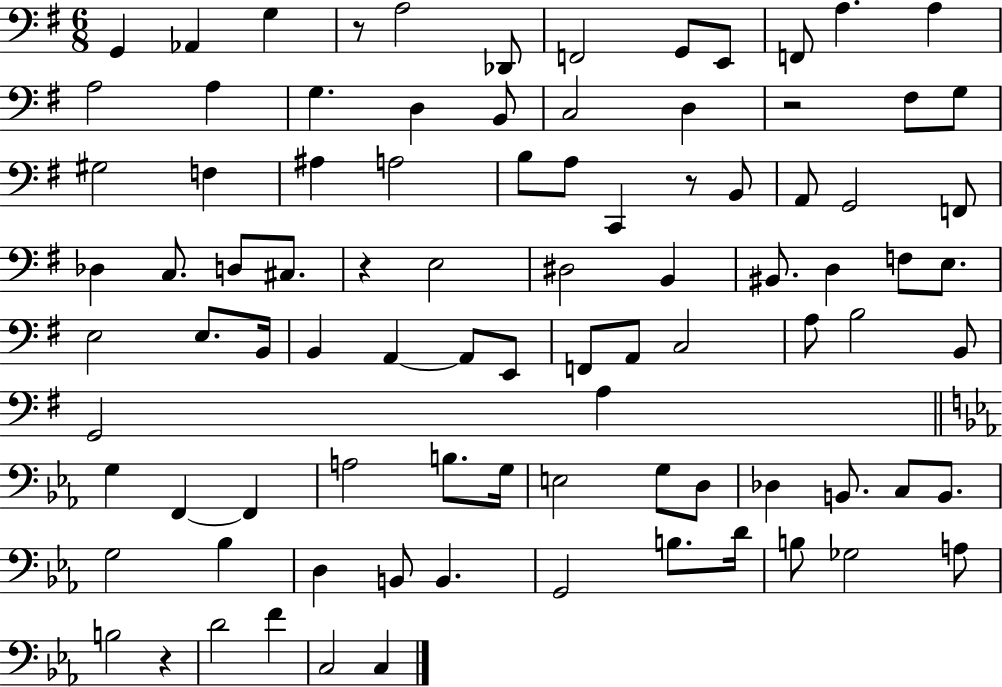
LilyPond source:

{
  \clef bass
  \numericTimeSignature
  \time 6/8
  \key g \major
  g,4 aes,4 g4 | r8 a2 des,8 | f,2 g,8 e,8 | f,8 a4. a4 | \break a2 a4 | g4. d4 b,8 | c2 d4 | r2 fis8 g8 | \break gis2 f4 | ais4 a2 | b8 a8 c,4 r8 b,8 | a,8 g,2 f,8 | \break des4 c8. d8 cis8. | r4 e2 | dis2 b,4 | bis,8. d4 f8 e8. | \break e2 e8. b,16 | b,4 a,4~ a,8 e,8 | f,8 a,8 c2 | a8 b2 b,8 | \break g,2 a4 | \bar "||" \break \key c \minor g4 f,4~ f,4 | a2 b8. g16 | e2 g8 d8 | des4 b,8. c8 b,8. | \break g2 bes4 | d4 b,8 b,4. | g,2 b8. d'16 | b8 ges2 a8 | \break b2 r4 | d'2 f'4 | c2 c4 | \bar "|."
}